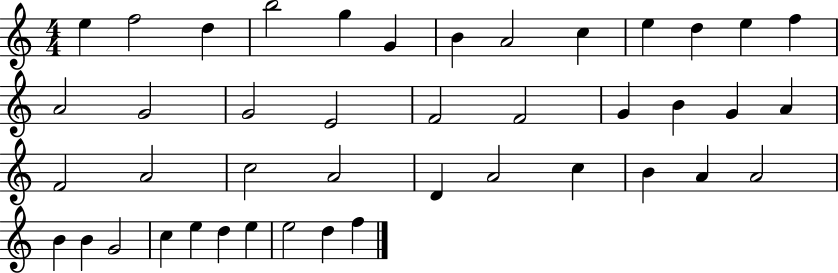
X:1
T:
M:4/4
L:1/8
K:C
e2 f4 d2 | b4 g2 G2 | B2 A4 c2 | e2 d2 e2 f2 |
A4 G4 | G4 E4 | F4 F4 | G2 B2 G2 A2 |
F4 A4 | c4 A4 | D2 A4 c2 | B2 A2 A4 |
B2 B2 G4 | c2 e2 d2 e2 | e4 d2 f2 |]